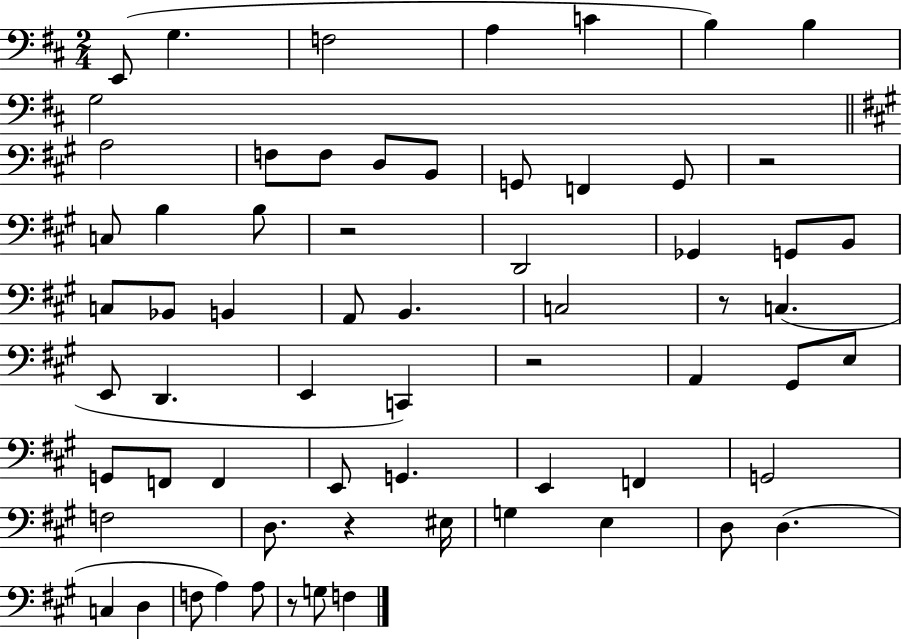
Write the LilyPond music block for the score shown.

{
  \clef bass
  \numericTimeSignature
  \time 2/4
  \key d \major
  e,8( g4. | f2 | a4 c'4 | b4) b4 | \break g2 | \bar "||" \break \key a \major a2 | f8 f8 d8 b,8 | g,8 f,4 g,8 | r2 | \break c8 b4 b8 | r2 | d,2 | ges,4 g,8 b,8 | \break c8 bes,8 b,4 | a,8 b,4. | c2 | r8 c4.( | \break e,8 d,4. | e,4 c,4) | r2 | a,4 gis,8 e8 | \break g,8 f,8 f,4 | e,8 g,4. | e,4 f,4 | g,2 | \break f2 | d8. r4 eis16 | g4 e4 | d8 d4.( | \break c4 d4 | f8 a4) a8 | r8 g8 f4 | \bar "|."
}